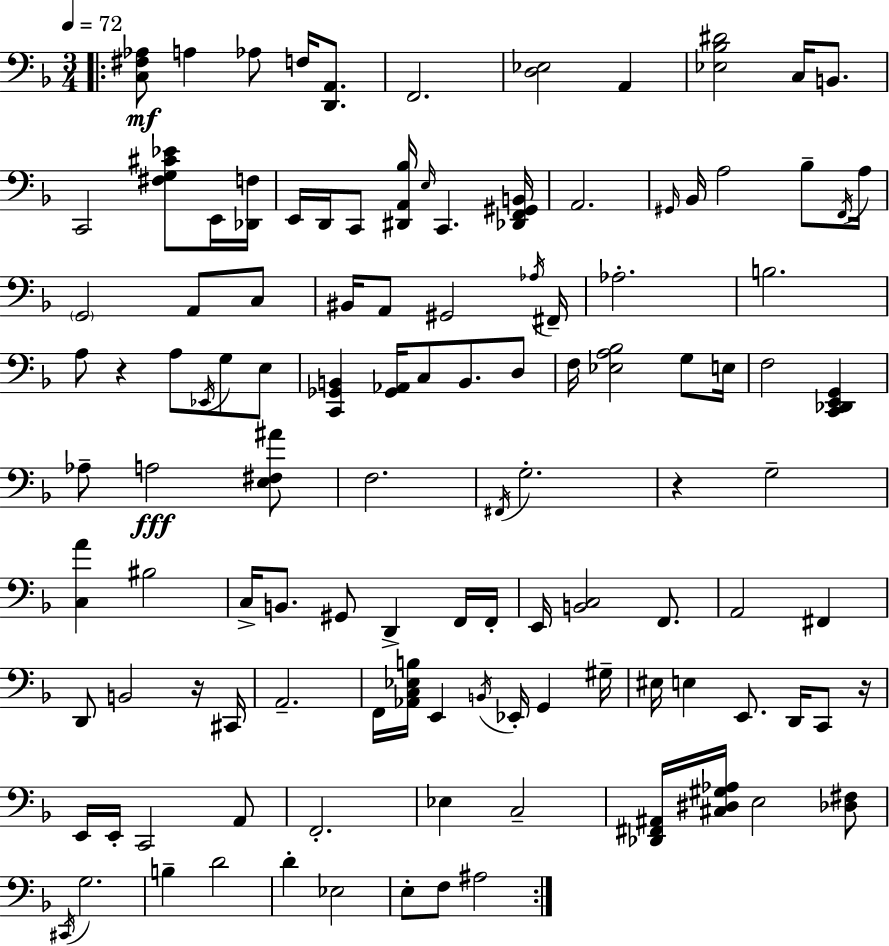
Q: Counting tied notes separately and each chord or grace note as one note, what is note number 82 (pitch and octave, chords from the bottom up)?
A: E2